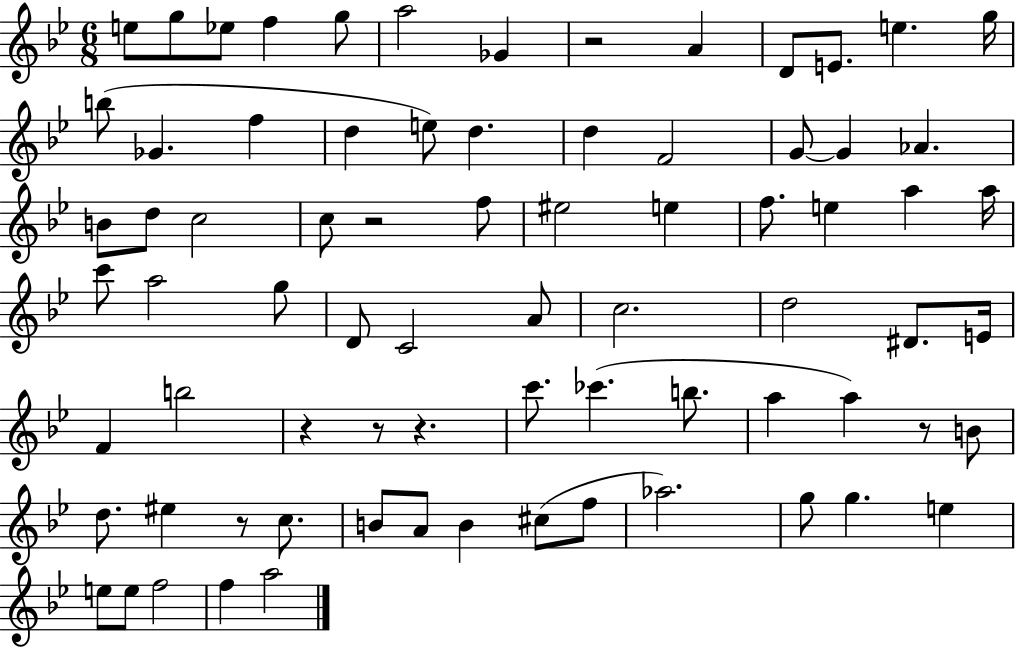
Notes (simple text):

E5/e G5/e Eb5/e F5/q G5/e A5/h Gb4/q R/h A4/q D4/e E4/e. E5/q. G5/s B5/e Gb4/q. F5/q D5/q E5/e D5/q. D5/q F4/h G4/e G4/q Ab4/q. B4/e D5/e C5/h C5/e R/h F5/e E#5/h E5/q F5/e. E5/q A5/q A5/s C6/e A5/h G5/e D4/e C4/h A4/e C5/h. D5/h D#4/e. E4/s F4/q B5/h R/q R/e R/q. C6/e. Cb6/q. B5/e. A5/q A5/q R/e B4/e D5/e. E#5/q R/e C5/e. B4/e A4/e B4/q C#5/e F5/e Ab5/h. G5/e G5/q. E5/q E5/e E5/e F5/h F5/q A5/h